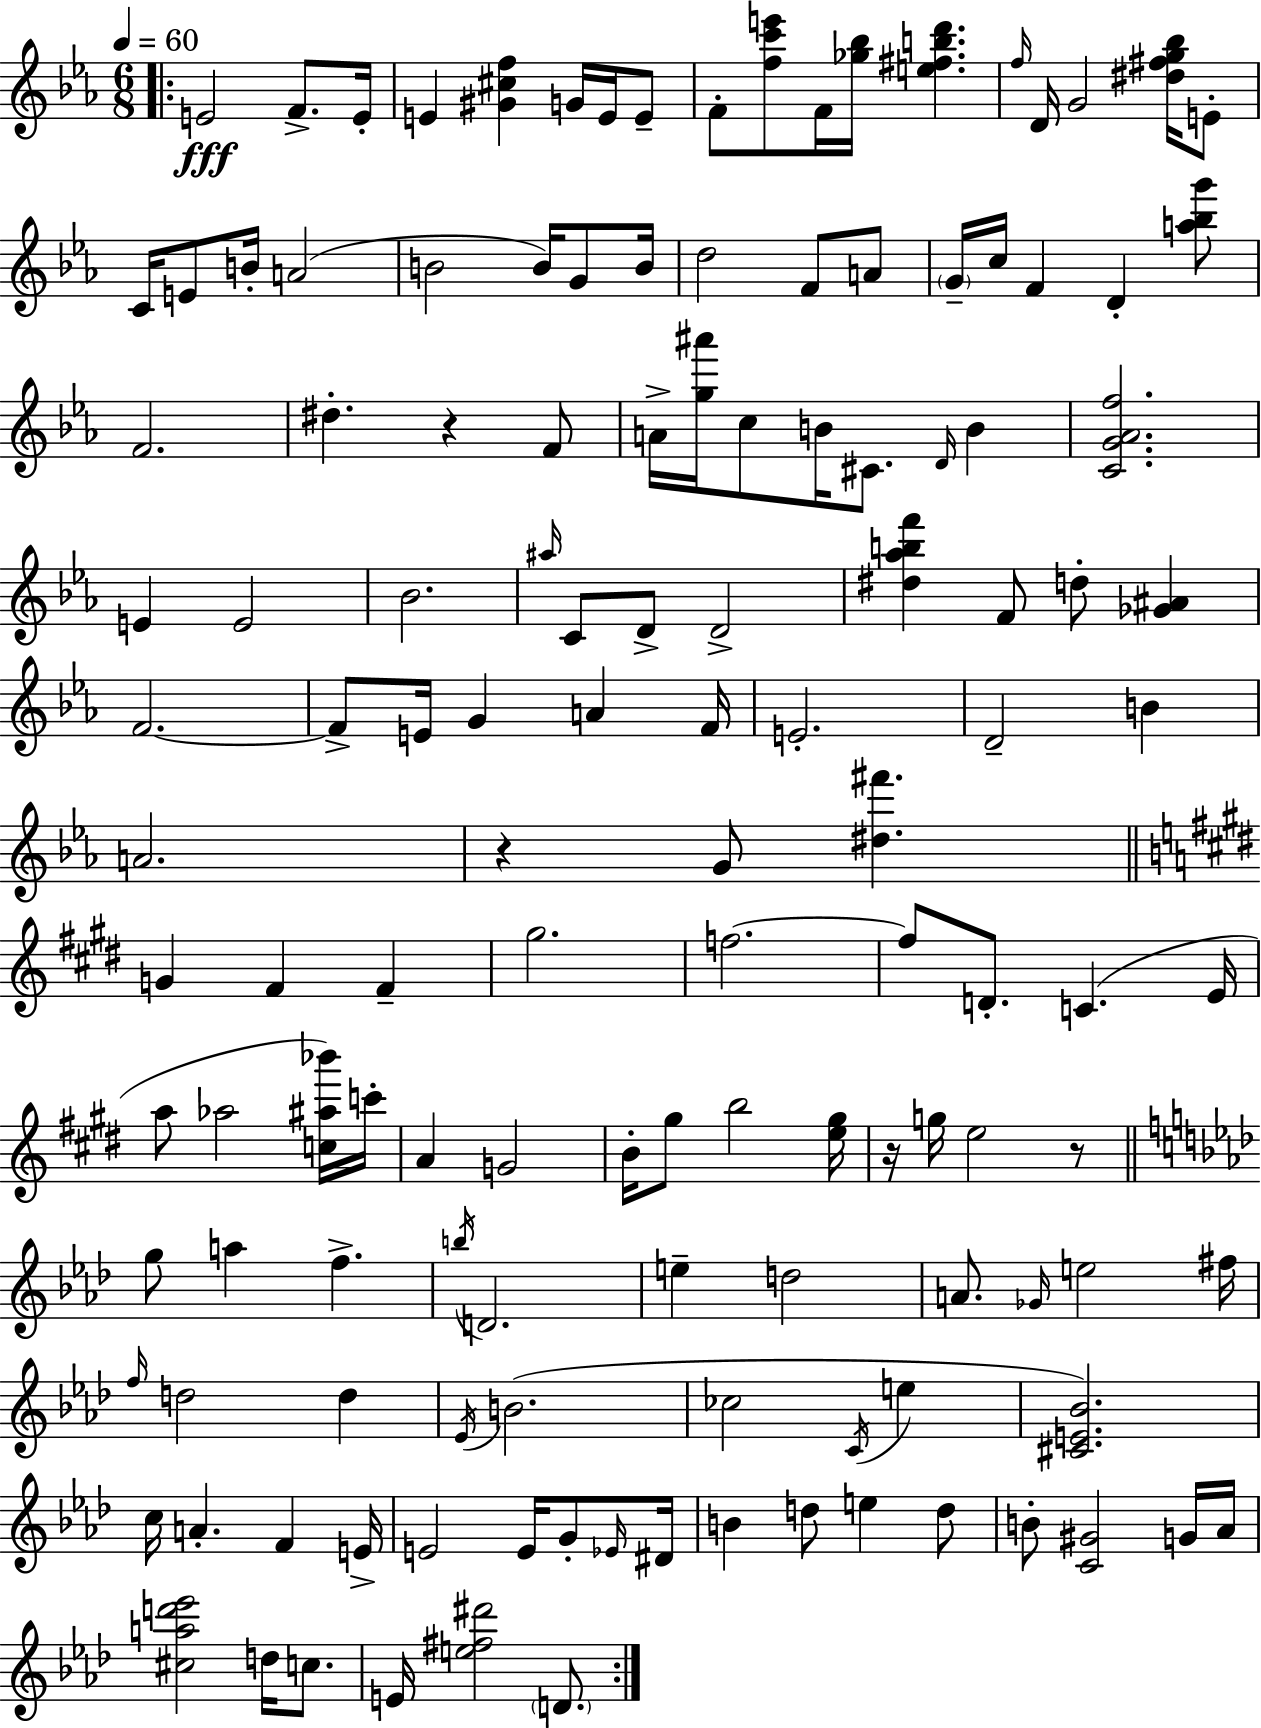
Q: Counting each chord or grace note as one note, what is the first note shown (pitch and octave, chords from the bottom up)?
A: E4